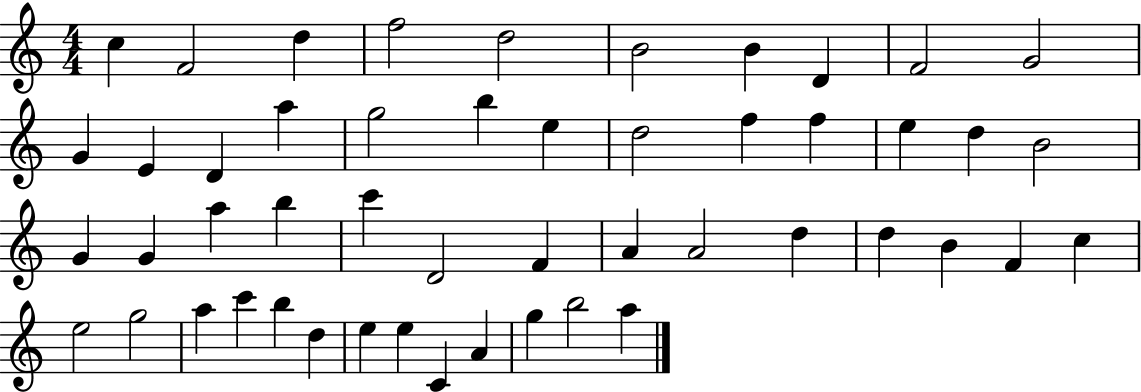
C5/q F4/h D5/q F5/h D5/h B4/h B4/q D4/q F4/h G4/h G4/q E4/q D4/q A5/q G5/h B5/q E5/q D5/h F5/q F5/q E5/q D5/q B4/h G4/q G4/q A5/q B5/q C6/q D4/h F4/q A4/q A4/h D5/q D5/q B4/q F4/q C5/q E5/h G5/h A5/q C6/q B5/q D5/q E5/q E5/q C4/q A4/q G5/q B5/h A5/q